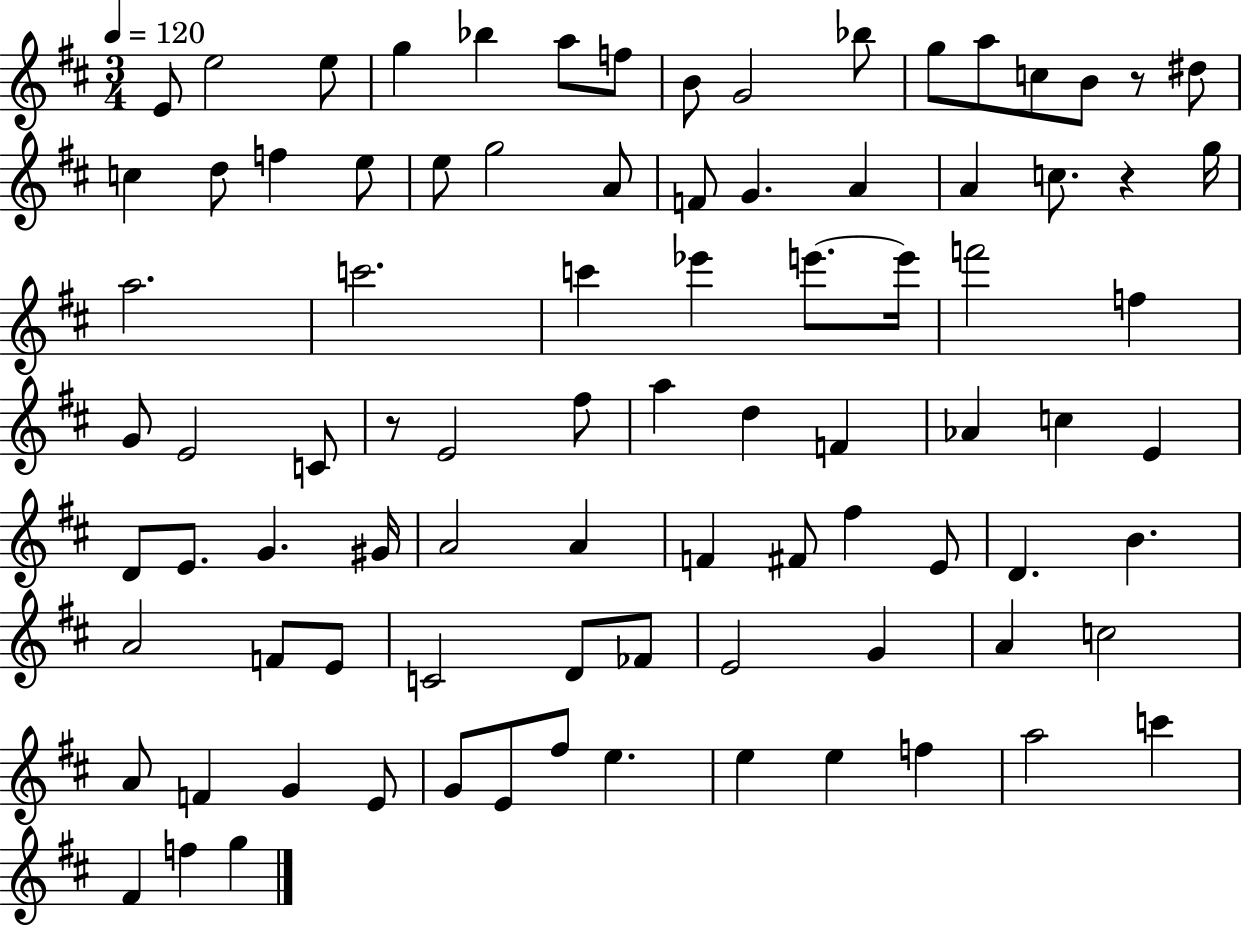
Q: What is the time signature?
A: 3/4